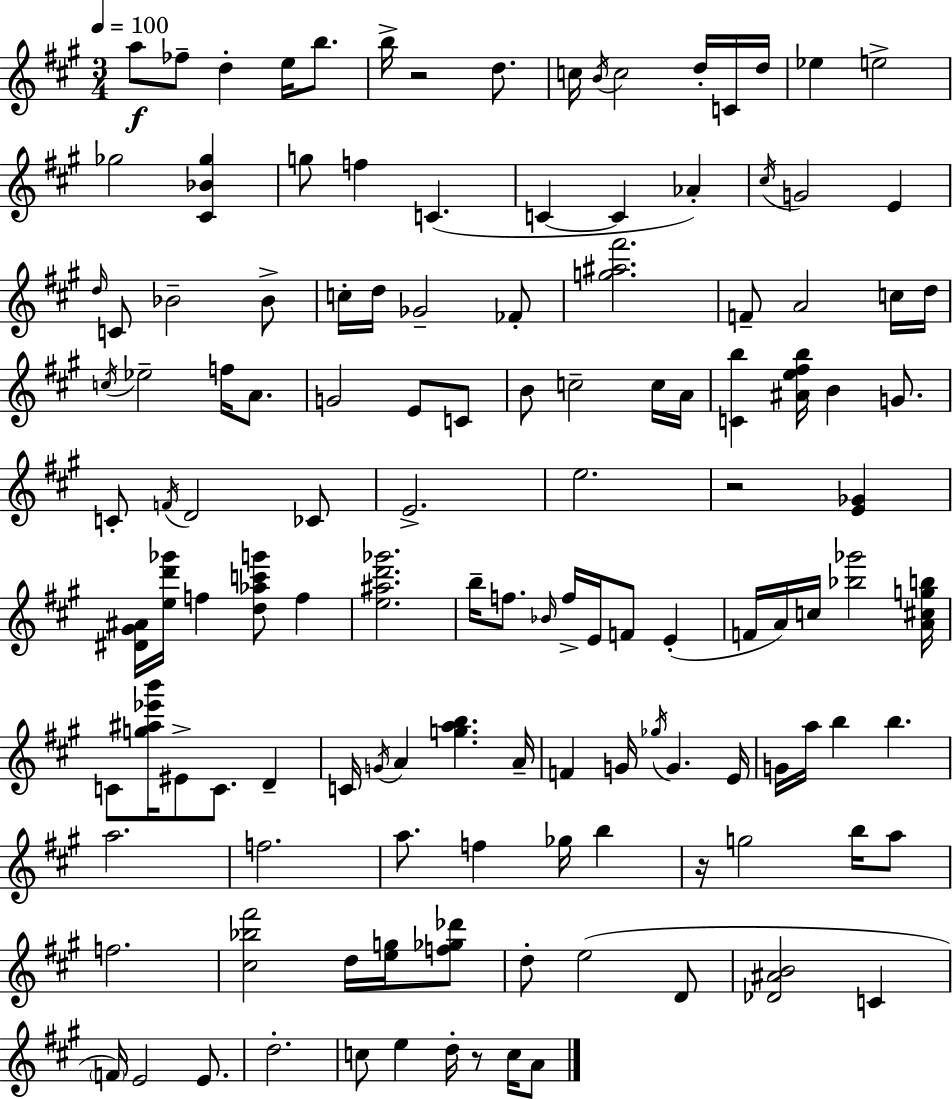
{
  \clef treble
  \numericTimeSignature
  \time 3/4
  \key a \major
  \tempo 4 = 100
  a''8\f fes''8-- d''4-. e''16 b''8. | b''16-> r2 d''8. | c''16 \acciaccatura { b'16 } c''2 d''16-. c'16 d''16 | ees''4 e''2-> | \break ges''2 <cis' bes' ges''>4 | g''8 f''4 c'4.( | c'4~ c'4 aes'4-.) | \acciaccatura { cis''16 } g'2 e'4 | \break \grace { d''16 } c'8 bes'2-- bes'8-> | c''16-. d''16 ges'2-- fes'8-. | <g'' ais'' fis'''>2. | f'8-- a'2 c''16 d''16 | \break \acciaccatura { c''16 } ees''2-- f''16 a'8. | g'2 e'8 c'8 | b'8 c''2-- c''16 a'16 | <c' b''>4 <ais' e'' fis'' b''>16 b'4 g'8. | \break c'8-. \acciaccatura { f'16 } d'2 ces'8 | e'2.-> | e''2. | r2 <e' ges'>4 | \break <dis' gis' ais'>16 <e'' d''' ges'''>16 f''4 <d'' aes'' c''' g'''>8 f''4 | <e'' ais'' d''' ges'''>2. | b''16-- f''8. \grace { bes'16 } f''16-> e'16 f'8 e'4-.( | f'16 a'16) c''16 <bes'' ges'''>2 <a' cis'' g'' b''>16 | \break c'8 <g'' ais'' ees''' b'''>16 eis'8-> c'8. d'4-- | c'16 \acciaccatura { g'16 } a'4 <g'' a'' b''>4. a'16-- | f'4 g'16 \acciaccatura { ges''16 } g'4. e'16 | g'16 a''16 b''4 b''4. | \break a''2. | f''2. | a''8. f''4 ges''16 b''4 | r16 g''2 b''16 a''8 | \break f''2. | <cis'' bes'' fis'''>2 d''16 <e'' g''>16 <f'' ges'' des'''>8 | d''8-. e''2( d'8 | <des' ais' b'>2 c'4 | \break \parenthesize f'16) e'2 e'8. | d''2.-. | c''8 e''4 d''16-. r8 c''16 a'8 | \bar "|."
}